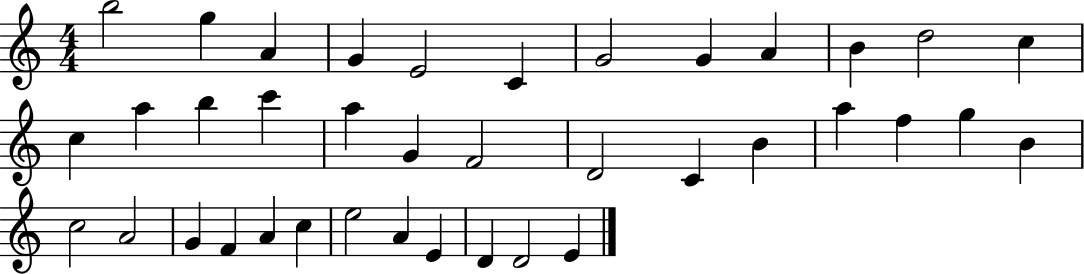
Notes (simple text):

B5/h G5/q A4/q G4/q E4/h C4/q G4/h G4/q A4/q B4/q D5/h C5/q C5/q A5/q B5/q C6/q A5/q G4/q F4/h D4/h C4/q B4/q A5/q F5/q G5/q B4/q C5/h A4/h G4/q F4/q A4/q C5/q E5/h A4/q E4/q D4/q D4/h E4/q